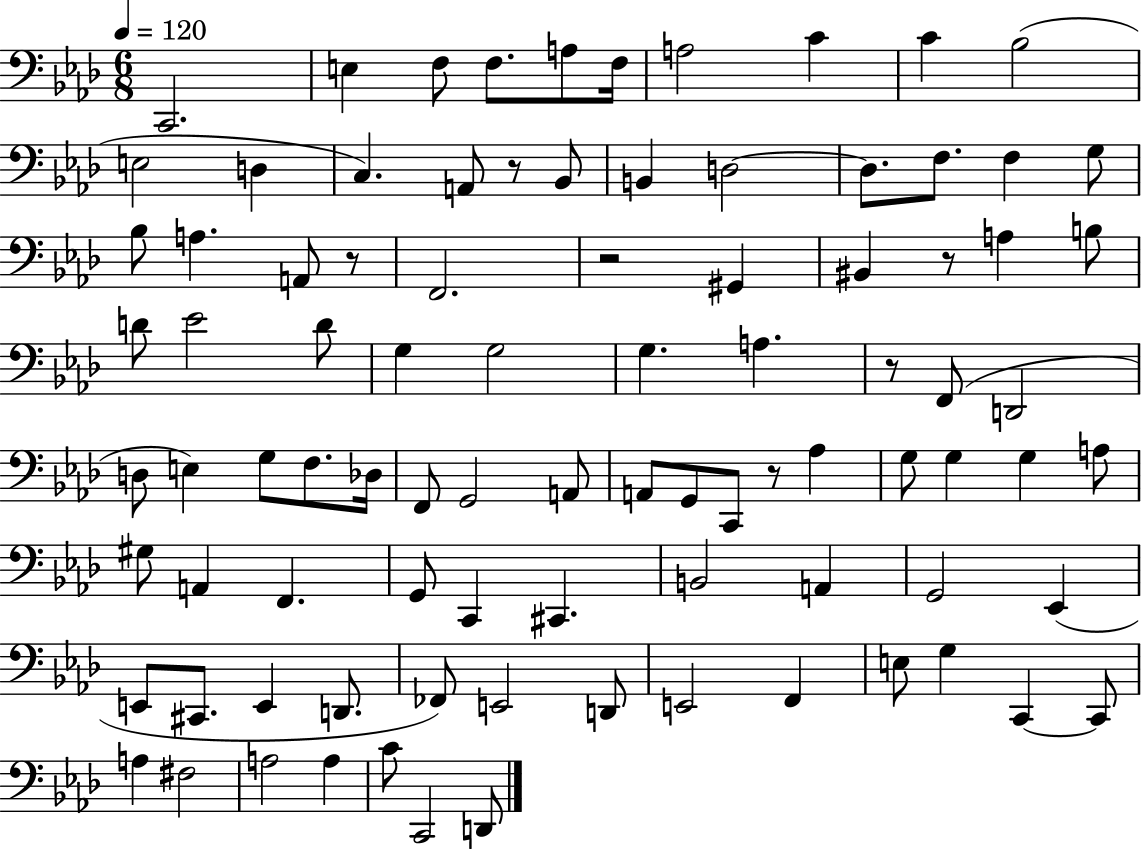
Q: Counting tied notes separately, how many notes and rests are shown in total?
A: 90